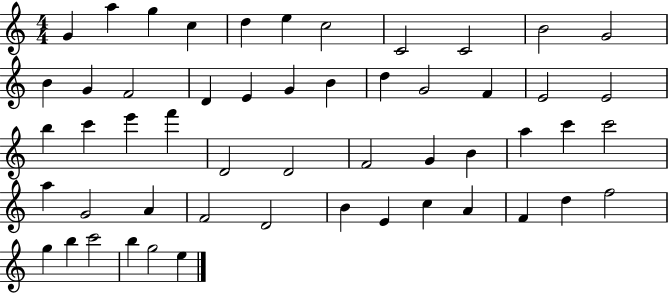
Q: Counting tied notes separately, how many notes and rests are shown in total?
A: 53